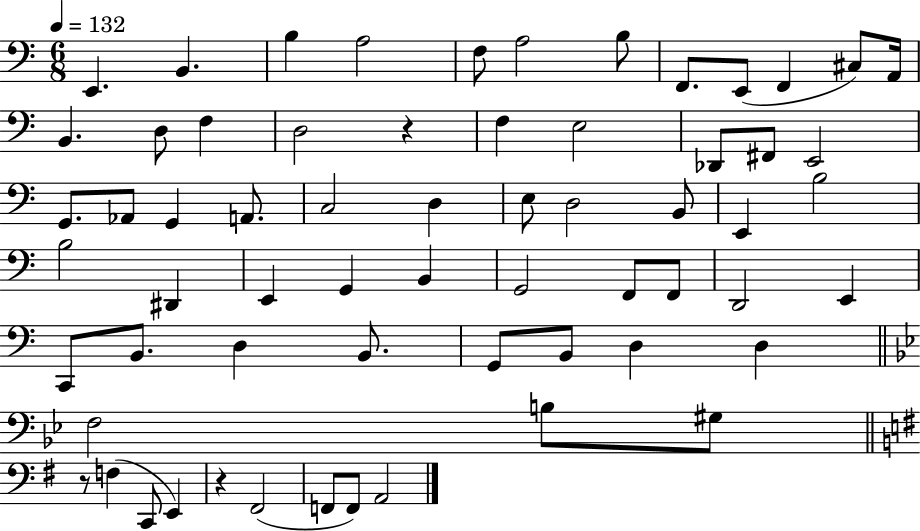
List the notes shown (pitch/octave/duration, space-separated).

E2/q. B2/q. B3/q A3/h F3/e A3/h B3/e F2/e. E2/e F2/q C#3/e A2/s B2/q. D3/e F3/q D3/h R/q F3/q E3/h Db2/e F#2/e E2/h G2/e. Ab2/e G2/q A2/e. C3/h D3/q E3/e D3/h B2/e E2/q B3/h B3/h D#2/q E2/q G2/q B2/q G2/h F2/e F2/e D2/h E2/q C2/e B2/e. D3/q B2/e. G2/e B2/e D3/q D3/q F3/h B3/e G#3/e R/e F3/q C2/e E2/q R/q F#2/h F2/e F2/e A2/h